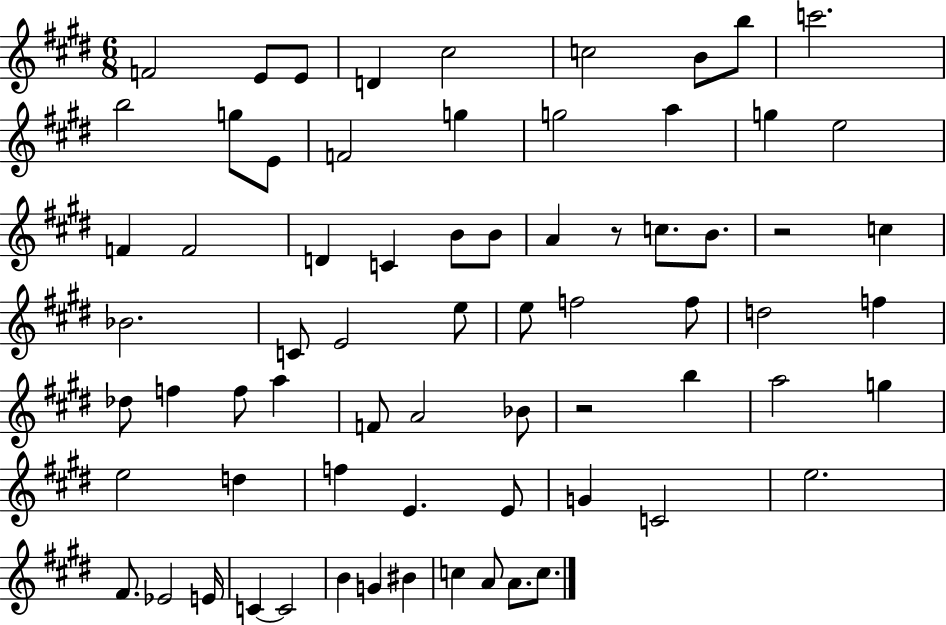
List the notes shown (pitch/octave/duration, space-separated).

F4/h E4/e E4/e D4/q C#5/h C5/h B4/e B5/e C6/h. B5/h G5/e E4/e F4/h G5/q G5/h A5/q G5/q E5/h F4/q F4/h D4/q C4/q B4/e B4/e A4/q R/e C5/e. B4/e. R/h C5/q Bb4/h. C4/e E4/h E5/e E5/e F5/h F5/e D5/h F5/q Db5/e F5/q F5/e A5/q F4/e A4/h Bb4/e R/h B5/q A5/h G5/q E5/h D5/q F5/q E4/q. E4/e G4/q C4/h E5/h. F#4/e. Eb4/h E4/s C4/q C4/h B4/q G4/q B#4/q C5/q A4/e A4/e. C5/e.